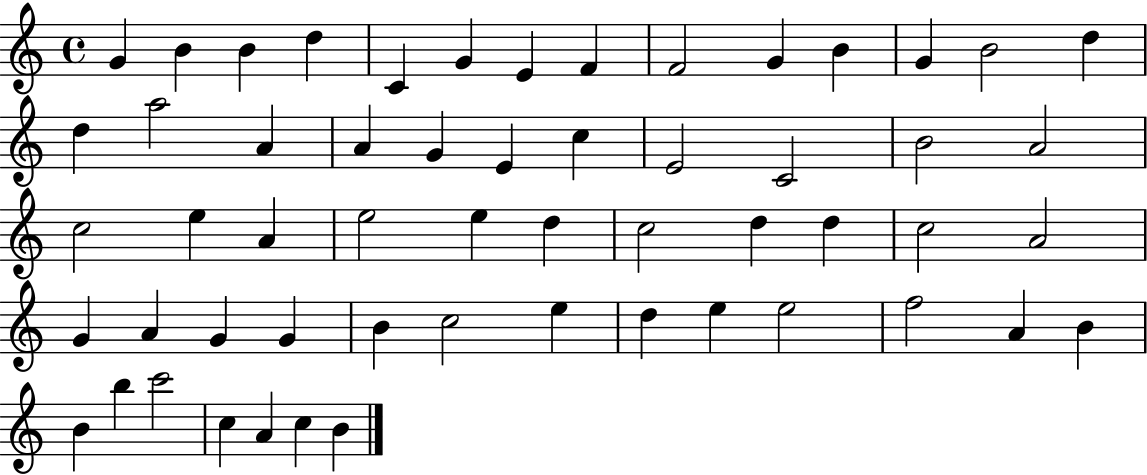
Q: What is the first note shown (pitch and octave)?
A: G4